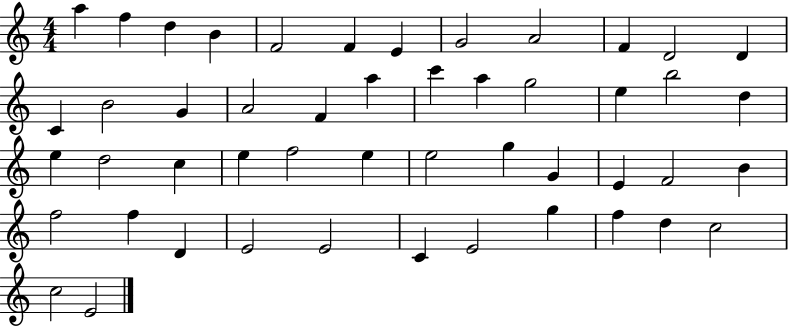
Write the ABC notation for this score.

X:1
T:
M:4/4
L:1/8
K:C
a2 f2 d2 B2 | F4 F2 E2 | G4 A4 | F2 D4 D2 |
C2 B4 G2 | A4 F2 a2 | c'2 a2 g4 | e2 b4 d2 |
e2 d4 c2 | e2 f4 e2 | e4 g2 G2 | E2 F4 B2 |
f4 f2 D2 | E4 E4 | C2 E4 g2 | f2 d2 c4 |
c4 E4 |]